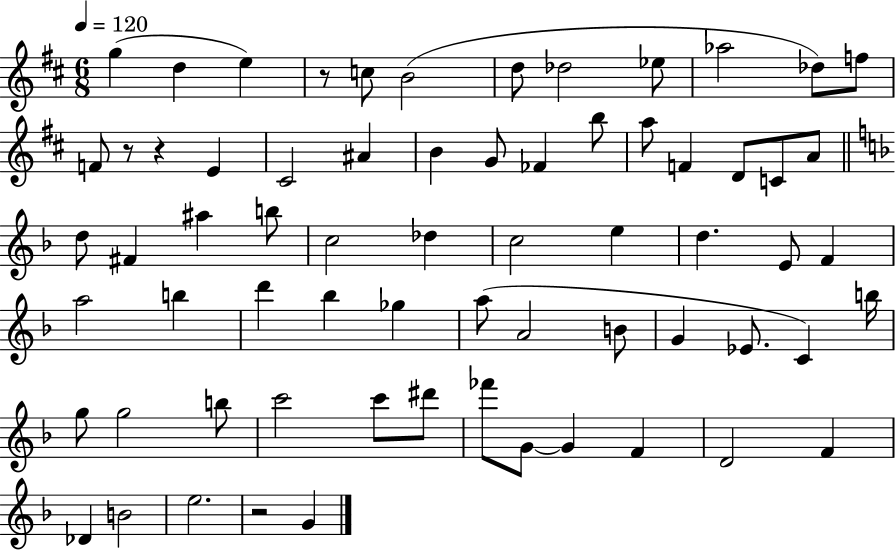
{
  \clef treble
  \numericTimeSignature
  \time 6/8
  \key d \major
  \tempo 4 = 120
  g''4( d''4 e''4) | r8 c''8 b'2( | d''8 des''2 ees''8 | aes''2 des''8) f''8 | \break f'8 r8 r4 e'4 | cis'2 ais'4 | b'4 g'8 fes'4 b''8 | a''8 f'4 d'8 c'8 a'8 | \break \bar "||" \break \key f \major d''8 fis'4 ais''4 b''8 | c''2 des''4 | c''2 e''4 | d''4. e'8 f'4 | \break a''2 b''4 | d'''4 bes''4 ges''4 | a''8( a'2 b'8 | g'4 ees'8. c'4) b''16 | \break g''8 g''2 b''8 | c'''2 c'''8 dis'''8 | fes'''8 g'8~ g'4 f'4 | d'2 f'4 | \break des'4 b'2 | e''2. | r2 g'4 | \bar "|."
}